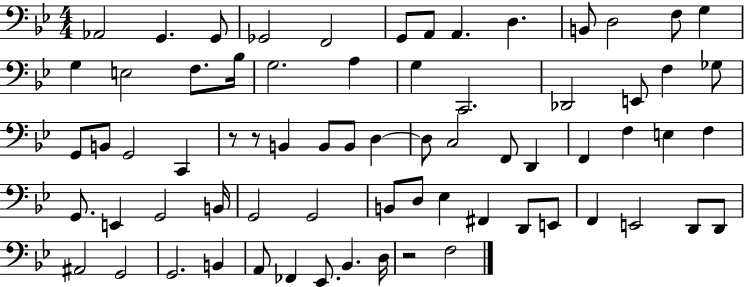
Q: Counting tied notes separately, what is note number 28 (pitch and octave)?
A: G2